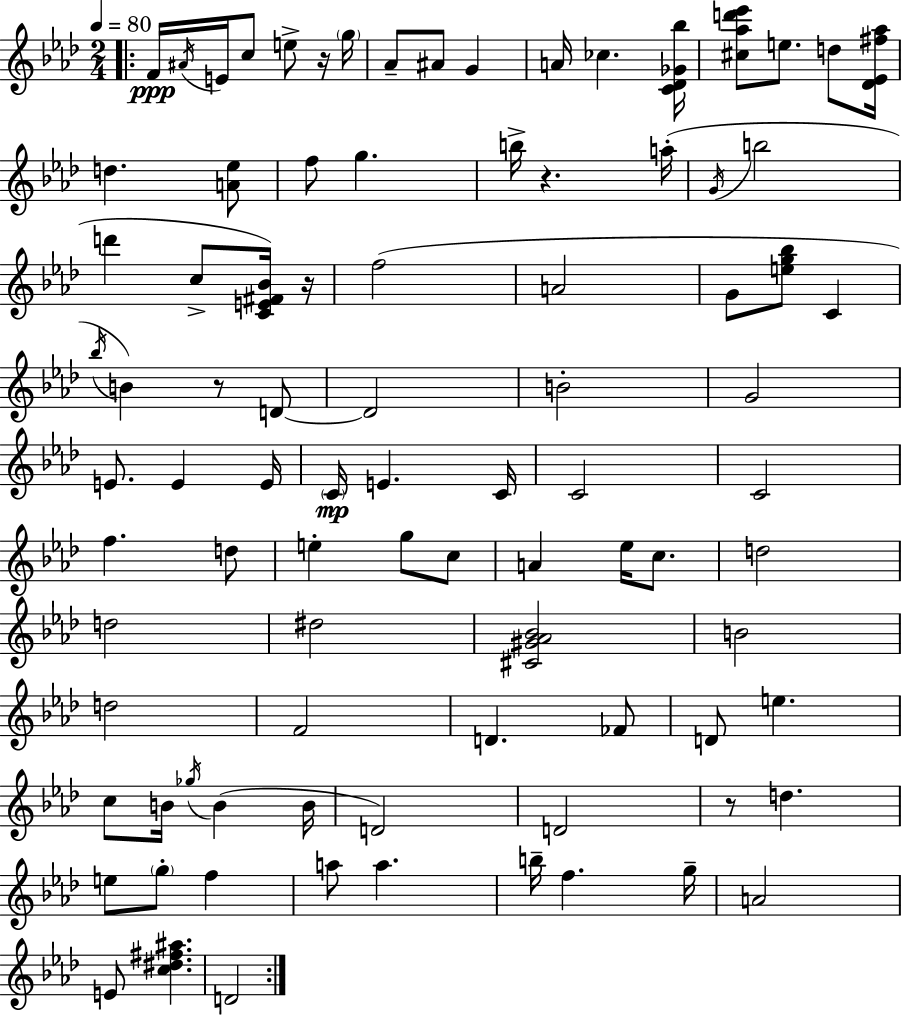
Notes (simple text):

F4/s {A#4/s} E4/s C5/e E5/e R/s G5/s Ab4/e A#4/e G4/q A4/s Cb5/q. [C4,Db4,Gb4,Bb5]/s [C#5,Ab5,D6,Eb6]/e E5/e. D5/e [Db4,Eb4,F#5,Ab5]/s D5/q. [A4,Eb5]/e F5/e G5/q. B5/s R/q. A5/s {G4/s} B5/h D6/q C5/e [C4,E4,F#4,Bb4]/s R/s F5/h A4/h G4/e [E5,G5,Bb5]/e C4/q {Bb5/s} B4/q R/e D4/e D4/h B4/h G4/h E4/e. E4/q E4/s C4/s E4/q. C4/s C4/h C4/h F5/q. D5/e E5/q G5/e C5/e A4/q Eb5/s C5/e. D5/h D5/h D#5/h [C#4,G#4,Ab4,Bb4]/h B4/h D5/h F4/h D4/q. Fb4/e D4/e E5/q. C5/e B4/s {Gb5/s} B4/q B4/s D4/h D4/h R/e D5/q. E5/e G5/e F5/q A5/e A5/q. B5/s F5/q. G5/s A4/h E4/e [C5,D#5,F#5,A#5]/q. D4/h